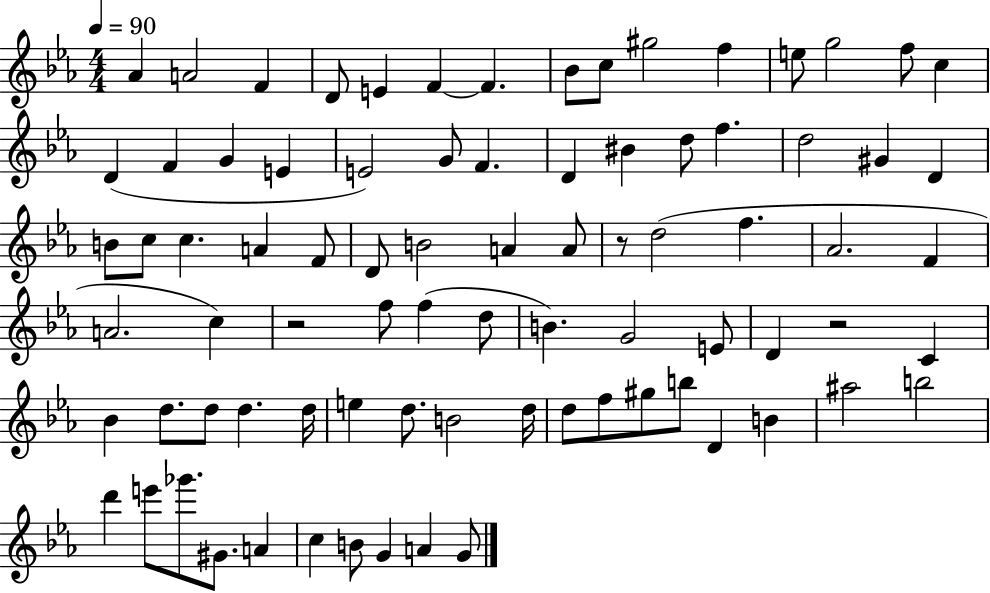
Ab4/q A4/h F4/q D4/e E4/q F4/q F4/q. Bb4/e C5/e G#5/h F5/q E5/e G5/h F5/e C5/q D4/q F4/q G4/q E4/q E4/h G4/e F4/q. D4/q B#4/q D5/e F5/q. D5/h G#4/q D4/q B4/e C5/e C5/q. A4/q F4/e D4/e B4/h A4/q A4/e R/e D5/h F5/q. Ab4/h. F4/q A4/h. C5/q R/h F5/e F5/q D5/e B4/q. G4/h E4/e D4/q R/h C4/q Bb4/q D5/e. D5/e D5/q. D5/s E5/q D5/e. B4/h D5/s D5/e F5/e G#5/e B5/e D4/q B4/q A#5/h B5/h D6/q E6/e Gb6/e. G#4/e. A4/q C5/q B4/e G4/q A4/q G4/e